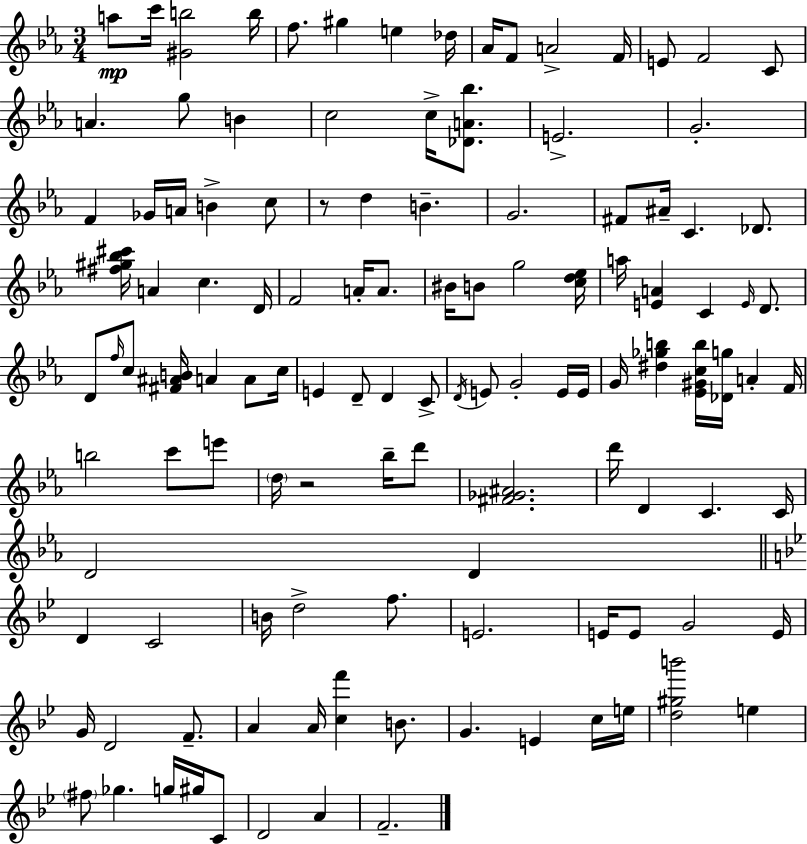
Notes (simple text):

A5/e C6/s [G#4,B5]/h B5/s F5/e. G#5/q E5/q Db5/s Ab4/s F4/e A4/h F4/s E4/e F4/h C4/e A4/q. G5/e B4/q C5/h C5/s [Db4,A4,Bb5]/e. E4/h. G4/h. F4/q Gb4/s A4/s B4/q C5/e R/e D5/q B4/q. G4/h. F#4/e A#4/s C4/q. Db4/e. [F#5,G#5,Bb5,C#6]/s A4/q C5/q. D4/s F4/h A4/s A4/e. B#4/s B4/e G5/h [C5,D5,Eb5]/s A5/s [E4,A4]/q C4/q {E4/s} D4/e. D4/e {F5/s} C5/e [F#4,A#4,B4]/s A4/q A4/e C5/s E4/q D4/e D4/q C4/e {D4/s} E4/e G4/h E4/s E4/s G4/s [D#5,Gb5,B5]/q [Eb4,G#4,C5,B5]/s [Db4,G5]/s A4/q F4/s B5/h C6/e E6/e D5/s R/h Bb5/s D6/e [F#4,Gb4,A#4]/h. D6/s D4/q C4/q. C4/s D4/h D4/q D4/q C4/h B4/s D5/h F5/e. E4/h. E4/s E4/e G4/h E4/s G4/s D4/h F4/e. A4/q A4/s [C5,F6]/q B4/e. G4/q. E4/q C5/s E5/s [D5,G#5,B6]/h E5/q F#5/e Gb5/q. G5/s G#5/s C4/e D4/h A4/q F4/h.